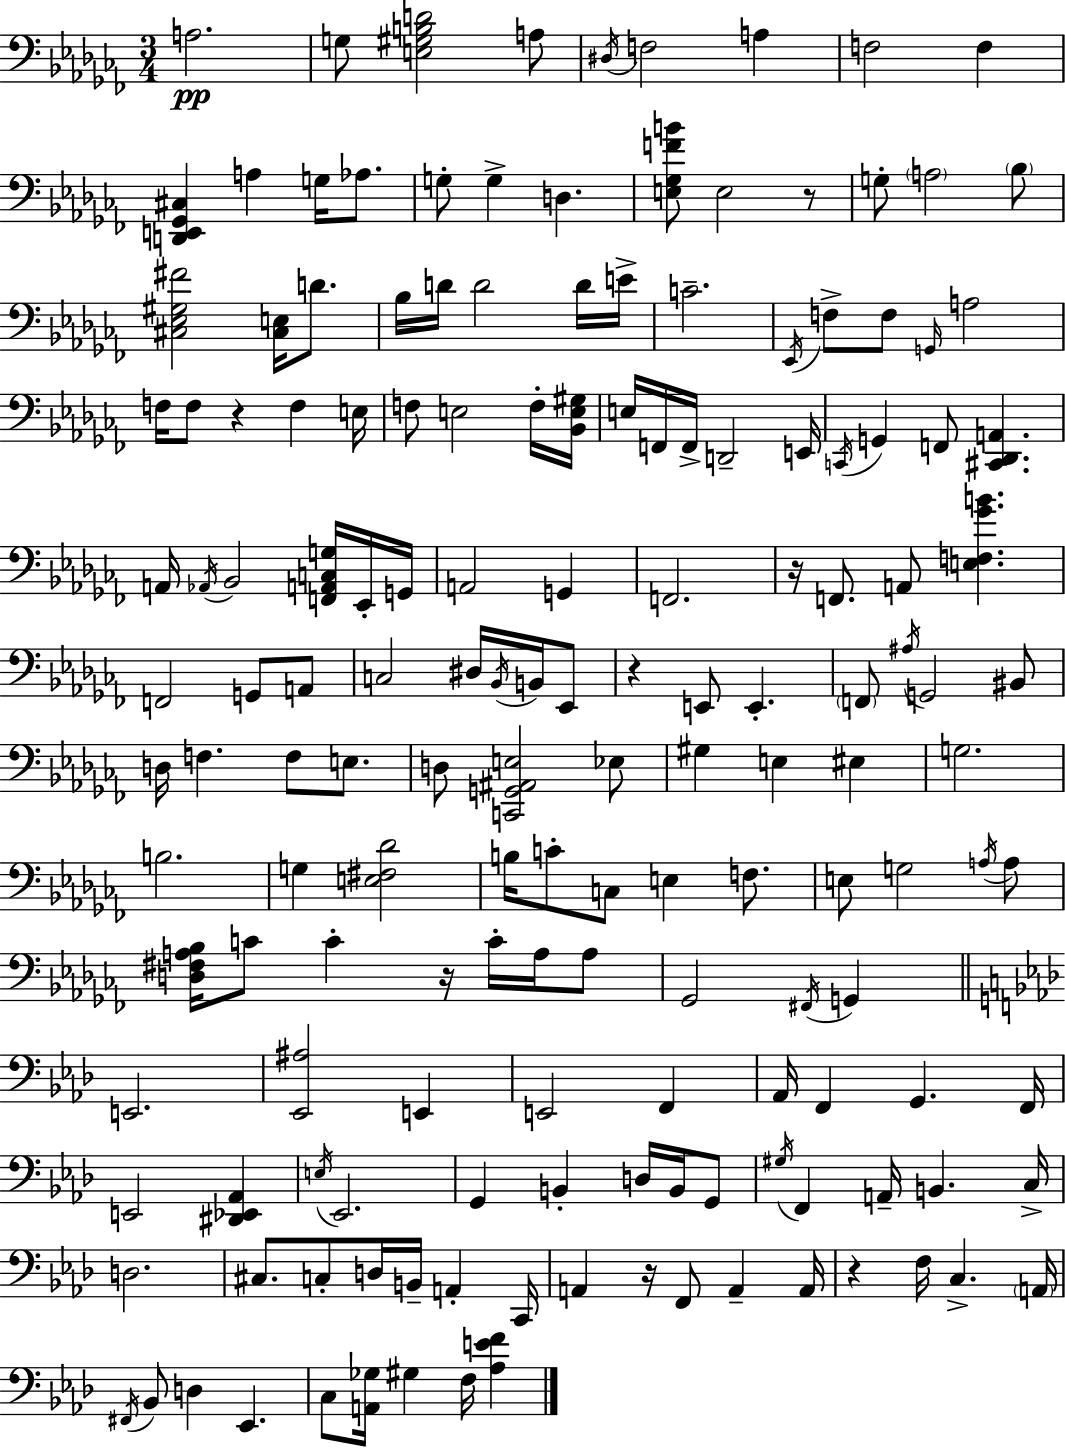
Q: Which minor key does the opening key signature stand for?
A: Ab minor